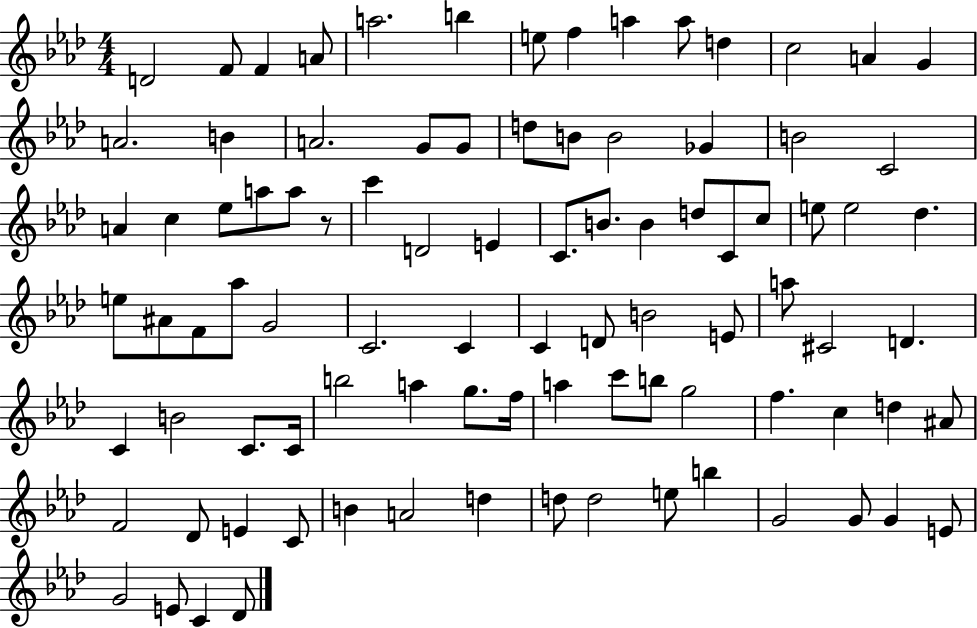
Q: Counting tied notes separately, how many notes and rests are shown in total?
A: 92